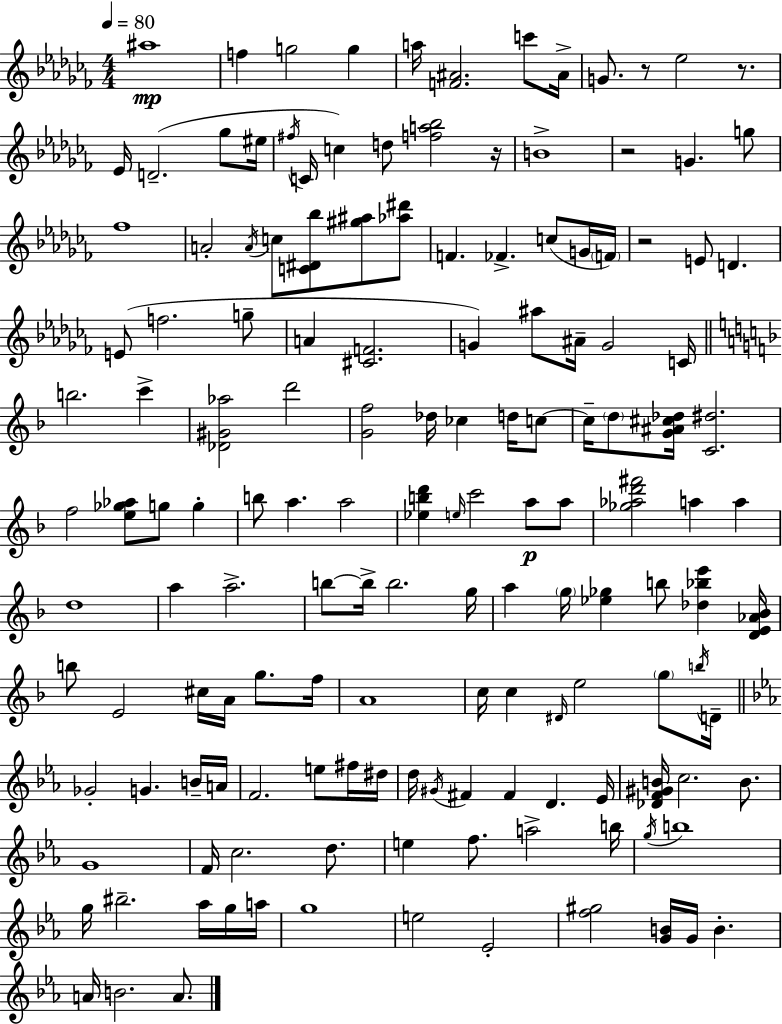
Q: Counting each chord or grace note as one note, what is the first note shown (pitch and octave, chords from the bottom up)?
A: A#5